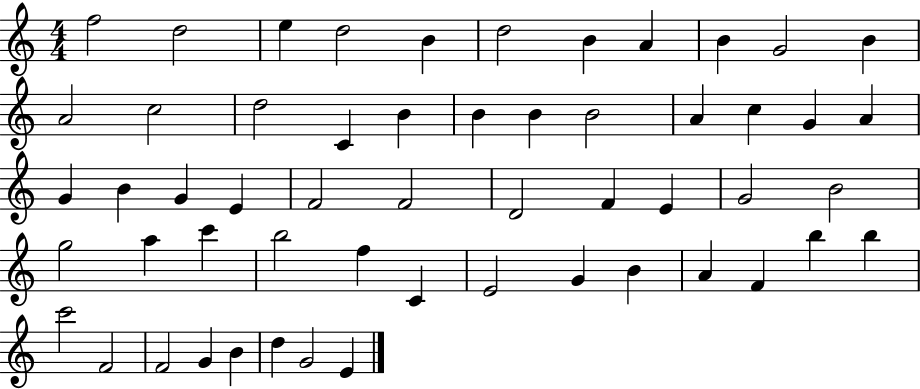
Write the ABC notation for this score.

X:1
T:
M:4/4
L:1/8
K:C
f4 d4 | e2 d4 B2 | d4 B2 A2 | B2 G4 B2 |
A4 c4 | d4 C2 B2 | B2 B2 B4 | A2 c2 G2 A2 |
G2 B2 G2 E2 | F4 F4 | D4 F2 E2 | G4 B4 |
g4 a2 c'2 | b4 f2 C2 | E4 G2 B2 | A2 F2 b2 b2 |
c'4 F4 | F4 G2 B2 | d2 G4 E2 |]